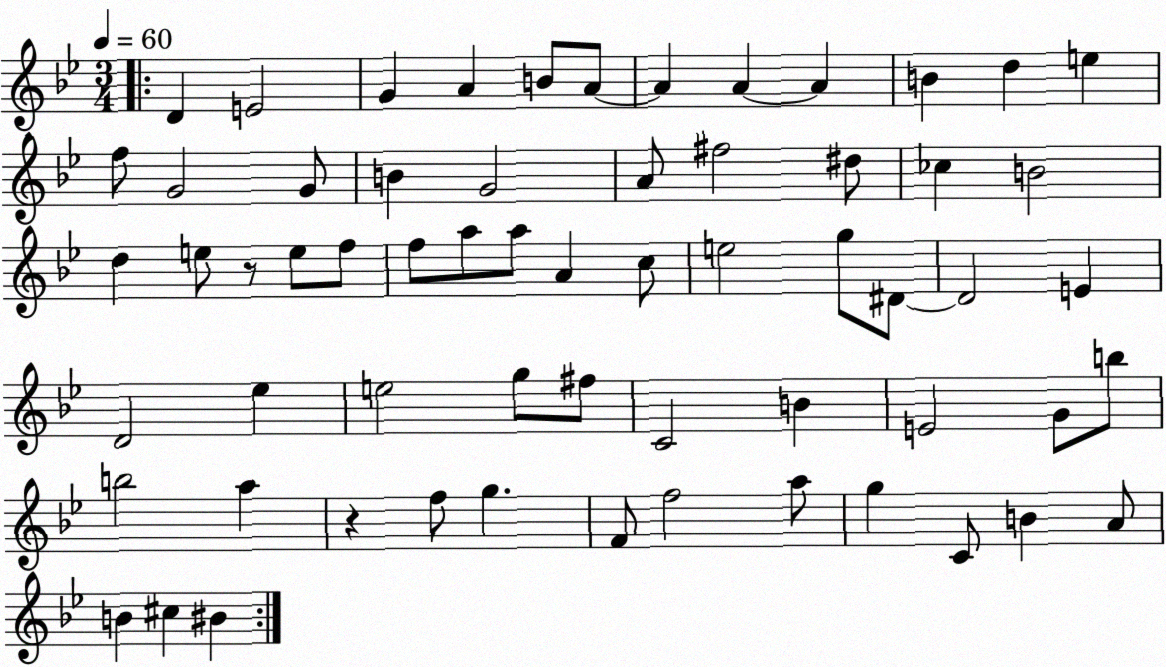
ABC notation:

X:1
T:
M:3/4
L:1/8
Q:1/4=60
K:Bb
|: D2 =E4 | G2 A2 =B A- | A2 A2- A2 | =B2 d2 =e2 |
f G4 G | =B2 G4 | A ^f4 ^d | _c2 =B4 |
d2 =e z =e f | f a a A2 c | =e4 g ^D- | ^D4 =E2 |
D4 e2 | =e4 g ^f | C4 =B2 | =E4 G =b |
=b4 a2 | z2 f g3 | F f4 a | g2 C =B2 A |
=B2 ^c2 ^B2 :|